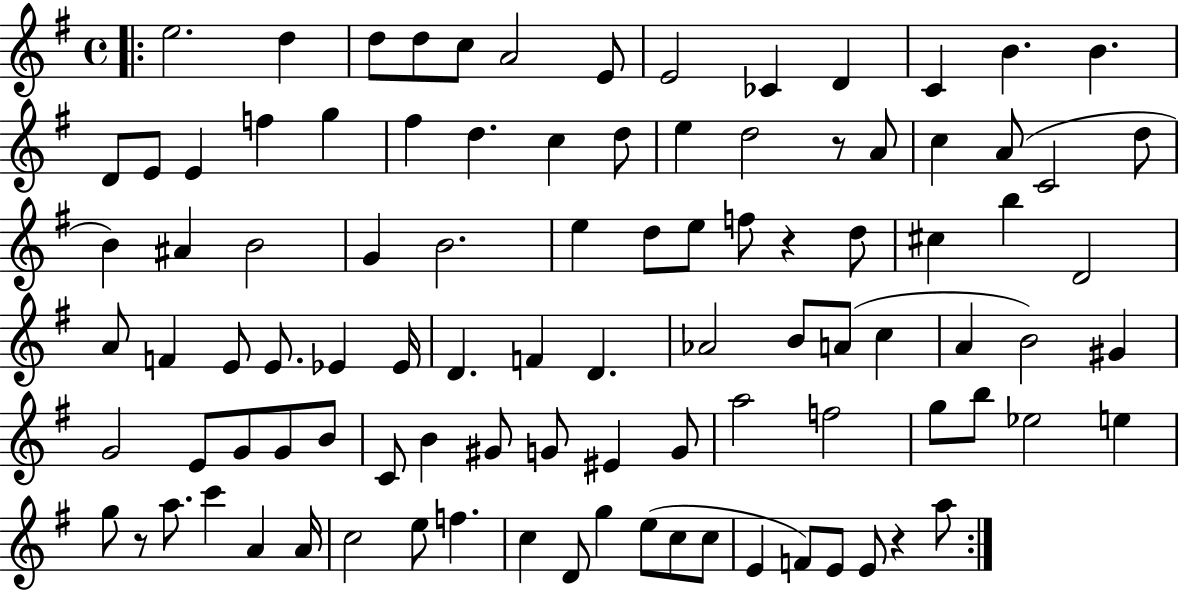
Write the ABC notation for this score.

X:1
T:
M:C
L:1/8
K:G
|: e6 d2 | d d c A4 E | E4 _C2 D2 | C2 B3 B3 |
D E E2 =f2 g2 | f2 d3 c2 d | e2 d4 z A | c2 (A C4 d |
B2) ^A2 B4 | G2 B6 | e2 d e =f z2 d | ^c2 b2 D4 |
A =F2 E E3/2 _E2 _E/2 | D3 =F2 D3 | _A4 B (=A c2 | A2 B4) ^G2 |
G4 E G G B | C B2 ^G =G ^E2 =G | a4 =f4 | g b _e4 =e2 |
g z a3/2 c'2 A2 A/2 | c4 e =f3 | c2 D g2 (e c c | E2 =F) E E z2 a :|